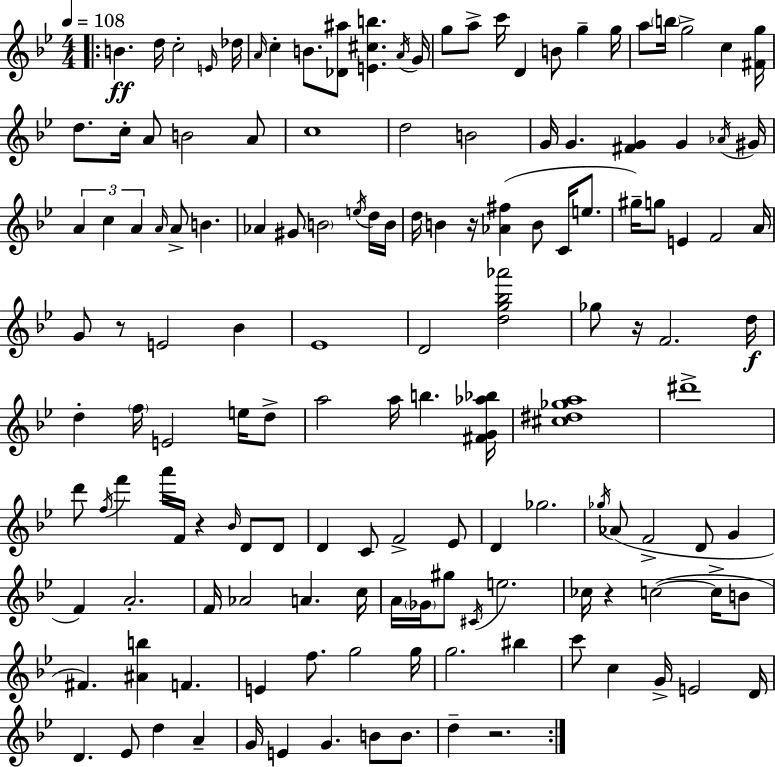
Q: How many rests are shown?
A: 6